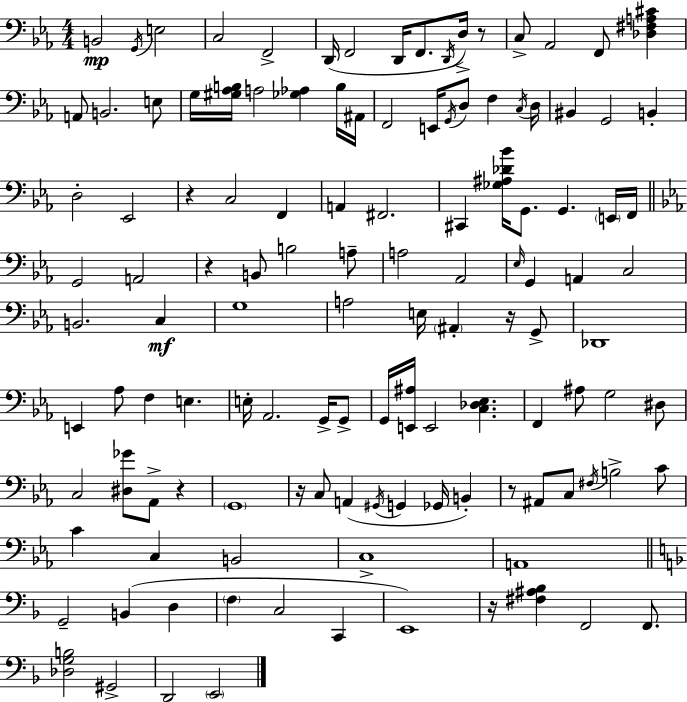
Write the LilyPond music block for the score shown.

{
  \clef bass
  \numericTimeSignature
  \time 4/4
  \key ees \major
  b,2\mp \acciaccatura { g,16 } e2 | c2 f,2-> | d,16( f,2 d,16 f,8. \acciaccatura { d,16 } d16->) r8 | c8-> aes,2 f,8 <des fis a cis'>4 | \break a,8 b,2. e8 | g16 <gis aes b>16 a2 <ges aes>4 b16 ais,16 | f,2 e,16 \acciaccatura { g,16 } d8 f4 \acciaccatura { c16 } d16 | bis,4 g,2 b,4-. | \break d2-. ees,2 | r4 c2 f,4 | a,4 fis,2. | cis,4 <ges ais des' bes'>16 g,8. g,4. \parenthesize e,16 f,16 | \break \bar "||" \break \key ees \major g,2 a,2 | r4 b,8 b2 a8-- | a2 aes,2 | \grace { ees16 } g,4 a,4 c2 | \break b,2. c4\mf | g1 | a2 e16 \parenthesize ais,4-. r16 g,8-> | des,1 | \break e,4 aes8 f4 e4. | e16-. aes,2. g,16-> g,8-> | g,16 <e, ais>16 e,2 <c des ees>4. | f,4 ais8 g2 dis8 | \break c2 <dis ges'>8 aes,8-> r4 | \parenthesize g,1 | r16 c8 a,4( \acciaccatura { gis,16 } g,4 ges,16 b,4-.) | r8 ais,8 c8 \acciaccatura { fis16 } b2-> c'8 | \break c'4 c4 b,2 | c1-> | a,1 | \bar "||" \break \key f \major g,2-- b,4( d4 | \parenthesize f4 c2 c,4 | e,1) | r16 <fis ais bes>4 f,2 f,8. | \break <des g b>2 gis,2-> | d,2 \parenthesize e,2 | \bar "|."
}